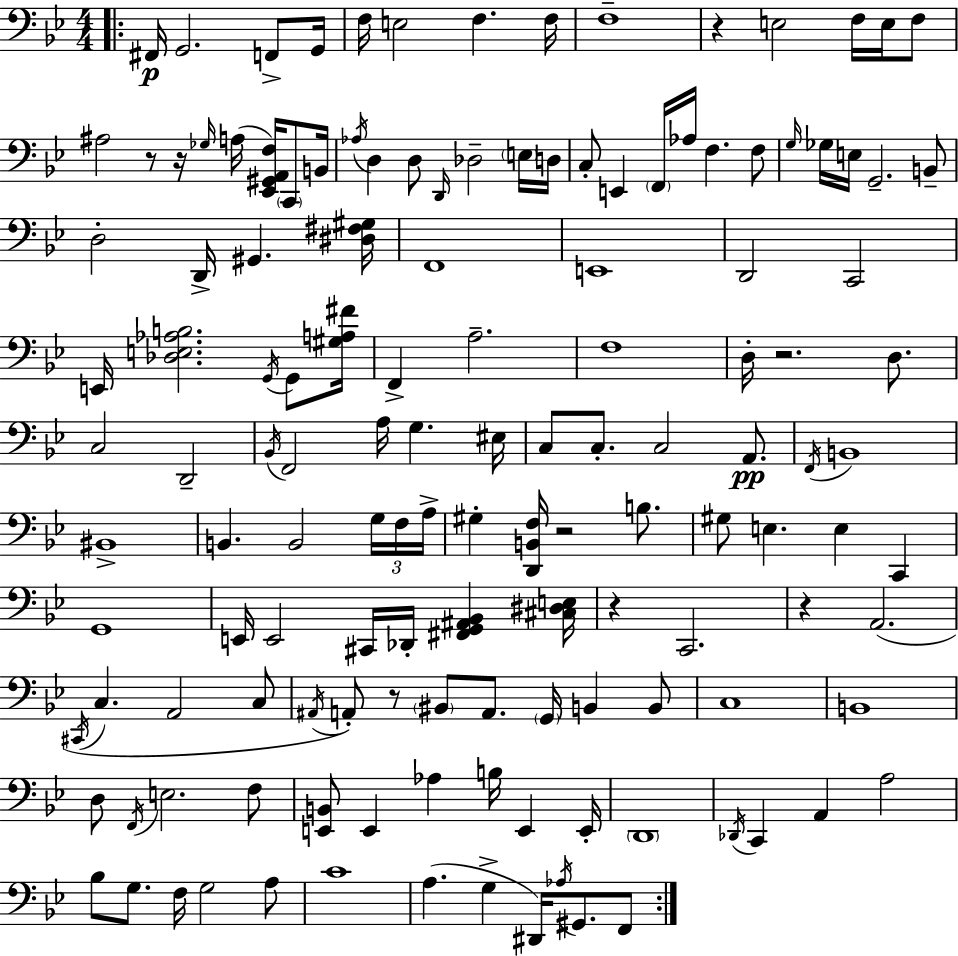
{
  \clef bass
  \numericTimeSignature
  \time 4/4
  \key g \minor
  \repeat volta 2 { \bar ".|:" fis,16\p g,2. f,8-> g,16 | f16 e2 f4. f16 | f1-- | r4 e2 f16 e16 f8 | \break ais2 r8 r16 \grace { ges16 }( a16 <ees, gis, a, f>16) \parenthesize c,8 b,16 | \acciaccatura { aes16 } d4 d8 \grace { d,16 } des2-- \parenthesize e16 d16 | c8-. e,4 \parenthesize f,16 aes16 f4. f8 | \grace { g16 } ges16 e16 g,2.-- b,8-- | \break d2-. d,16-> gis,4. <dis fis gis>16 | f,1 | e,1 | d,2 c,2 | \break e,16 <des e aes b>2. \acciaccatura { g,16 } g,8 <gis a fis'>16 | f,4-> a2.-- | f1 | d16-. r2. d8. | \break c2 d,2-- | \acciaccatura { bes,16 } f,2 a16 g4. eis16 | c8 c8.-. c2 a,8.\pp | \acciaccatura { f,16 } b,1 | \break bis,1-> | b,4. b,2 \tuplet 3/2 { g16 f16 a16-> } | gis4-. <d, b, f>16 r2 b8. | gis8 e4. e4 c,4 | \break g,1 | e,16 e,2 cis,16 des,16-. <fis, g, ais, bes,>4 <cis dis e>16 | r4 c,2. | r4 a,2.( | \break \acciaccatura { cis,16 } c4. a,2 c8 | \acciaccatura { ais,16 }) a,8-. r8 \parenthesize bis,8 a,8. \parenthesize g,16 b,4 b,8 | c1 | b,1 | \break d8 \acciaccatura { f,16 } e2. f8 | <e, b,>8 e,4 aes4 b16 e,4 e,16-. | \parenthesize d,1 | \acciaccatura { des,16 } c,4 a,4 a2 | \break bes8 g8. f16 g2 a8 | c'1 | a4.( g4-> dis,16) \acciaccatura { aes16 } gis,8. f,8 | }
}